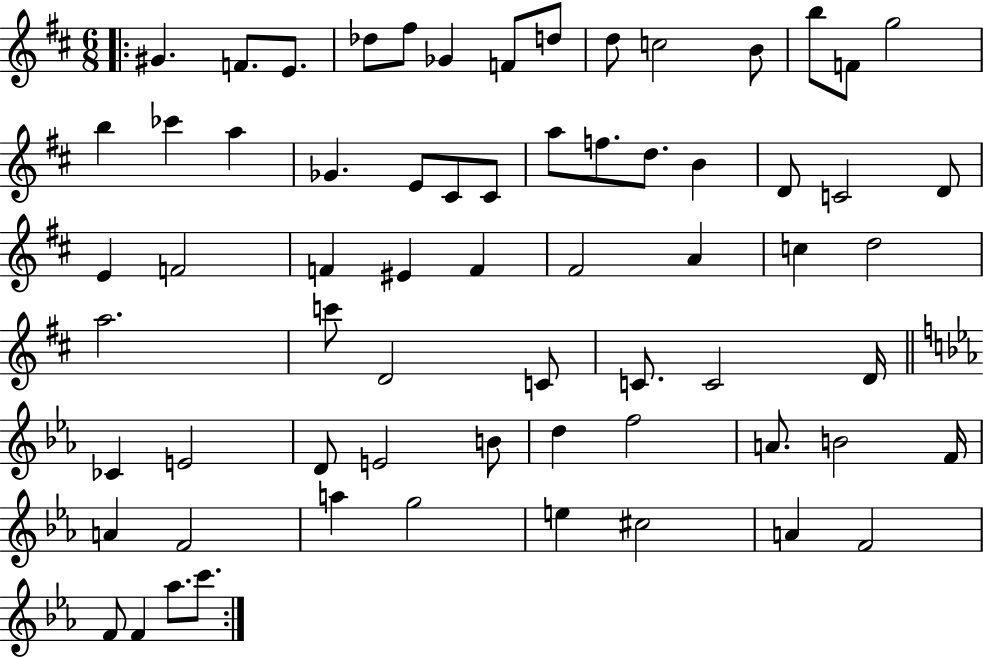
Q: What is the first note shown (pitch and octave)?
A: G#4